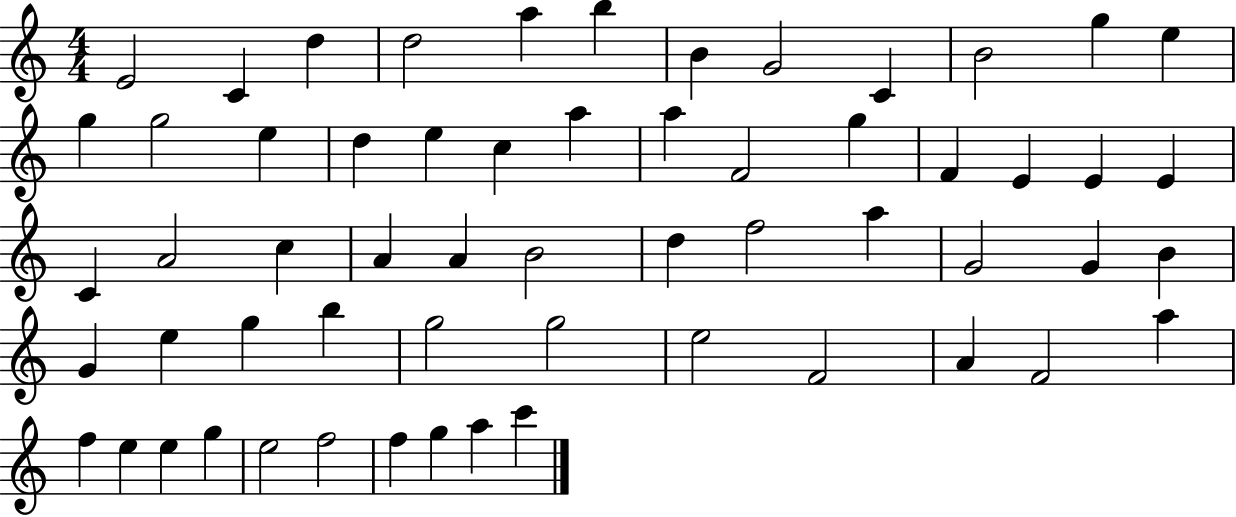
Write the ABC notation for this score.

X:1
T:
M:4/4
L:1/8
K:C
E4 C2 d2 | d4 a2 b2 | B2 G4 C2 | B4 g2 e2 |
g2 g4 e2 | d2 e2 c2 a2 | a2 F4 g2 | F2 E2 E2 E2 |
C2 A4 c2 | A2 A2 B4 | d2 f4 a2 | G4 G2 B2 |
G2 e2 g2 b2 | g4 g4 | e4 F4 | A2 F4 a2 |
f2 e2 e2 g2 | e4 f4 | f2 g2 a2 c'2 |]